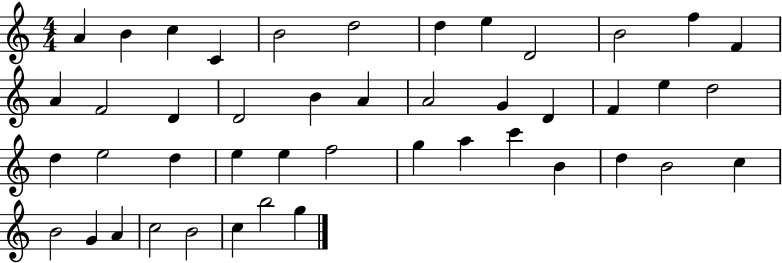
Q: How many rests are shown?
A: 0